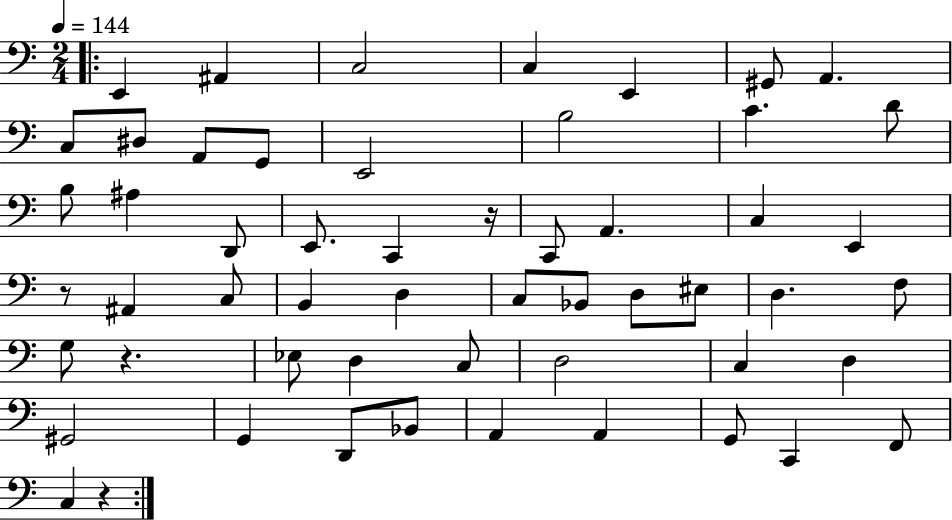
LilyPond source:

{
  \clef bass
  \numericTimeSignature
  \time 2/4
  \key c \major
  \tempo 4 = 144
  \repeat volta 2 { \bar ".|:" e,4 ais,4 | c2 | c4 e,4 | gis,8 a,4. | \break c8 dis8 a,8 g,8 | e,2 | b2 | c'4. d'8 | \break b8 ais4 d,8 | e,8. c,4 r16 | c,8 a,4. | c4 e,4 | \break r8 ais,4 c8 | b,4 d4 | c8 bes,8 d8 eis8 | d4. f8 | \break g8 r4. | ees8 d4 c8 | d2 | c4 d4 | \break gis,2 | g,4 d,8 bes,8 | a,4 a,4 | g,8 c,4 f,8 | \break c4 r4 | }
}